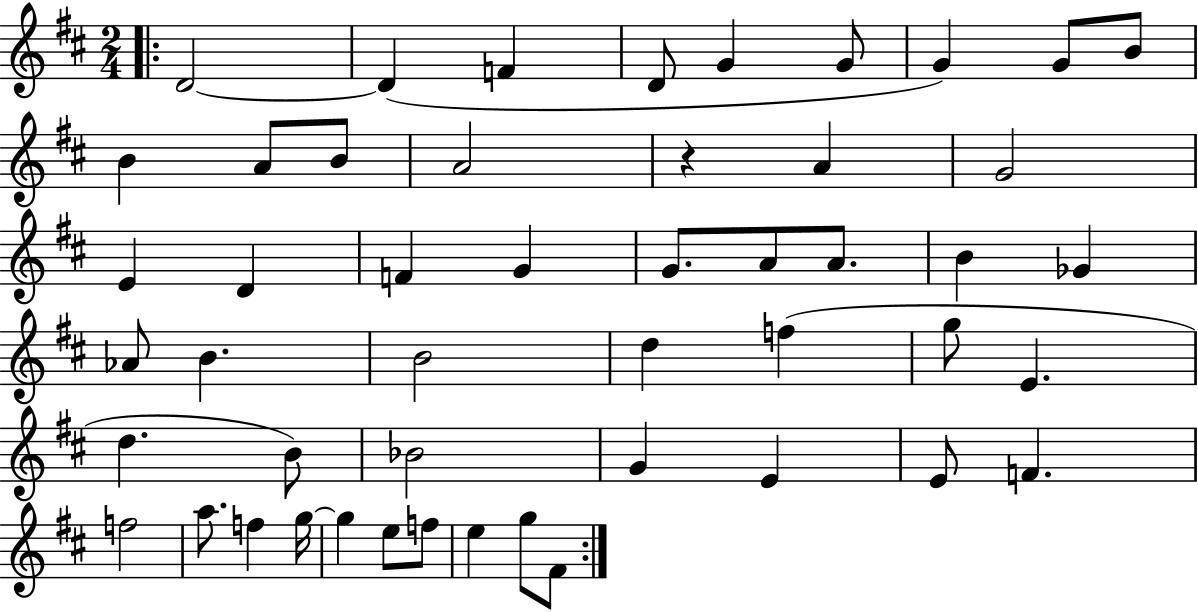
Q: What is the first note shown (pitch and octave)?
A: D4